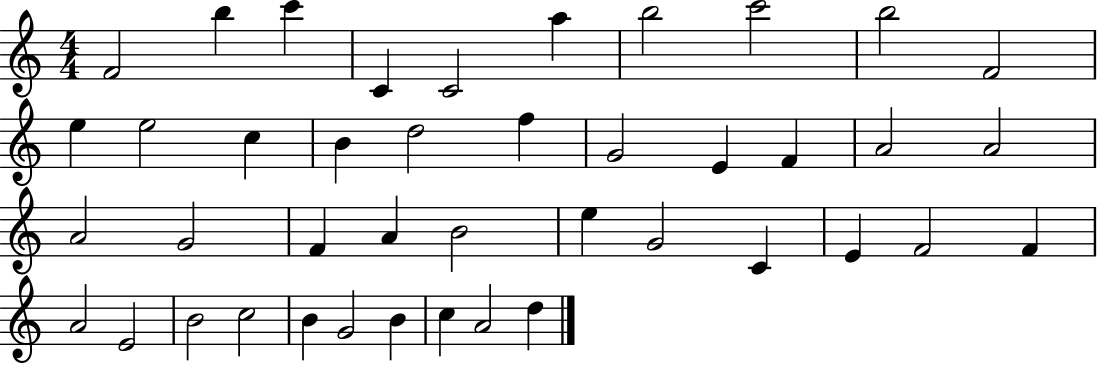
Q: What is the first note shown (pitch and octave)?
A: F4